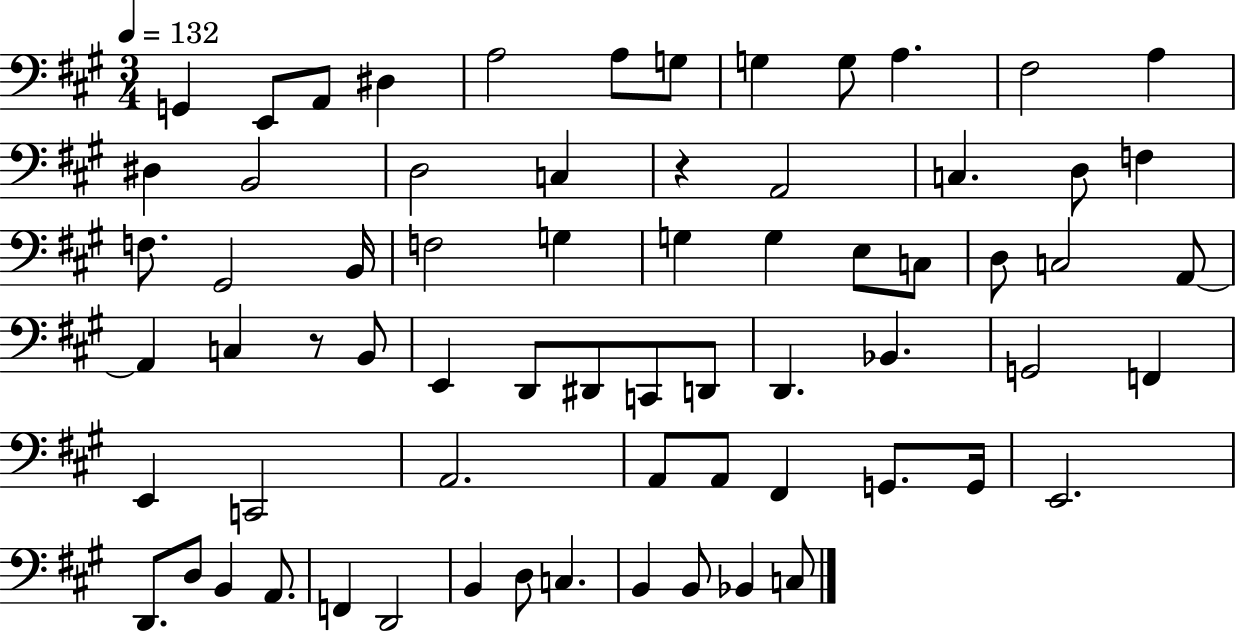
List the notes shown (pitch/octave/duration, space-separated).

G2/q E2/e A2/e D#3/q A3/h A3/e G3/e G3/q G3/e A3/q. F#3/h A3/q D#3/q B2/h D3/h C3/q R/q A2/h C3/q. D3/e F3/q F3/e. G#2/h B2/s F3/h G3/q G3/q G3/q E3/e C3/e D3/e C3/h A2/e A2/q C3/q R/e B2/e E2/q D2/e D#2/e C2/e D2/e D2/q. Bb2/q. G2/h F2/q E2/q C2/h A2/h. A2/e A2/e F#2/q G2/e. G2/s E2/h. D2/e. D3/e B2/q A2/e. F2/q D2/h B2/q D3/e C3/q. B2/q B2/e Bb2/q C3/e